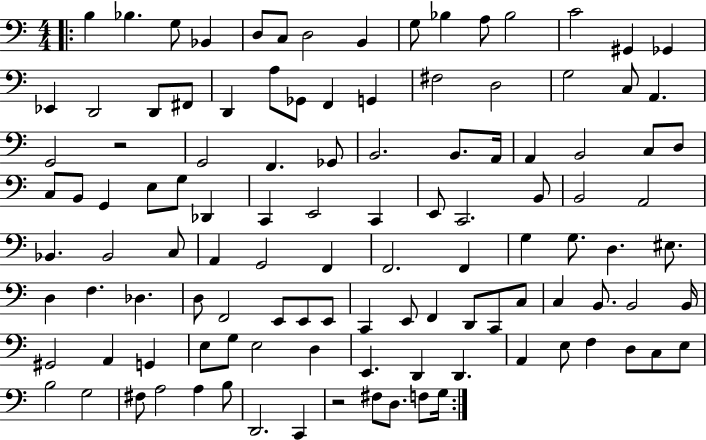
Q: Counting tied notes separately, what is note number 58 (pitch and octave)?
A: A2